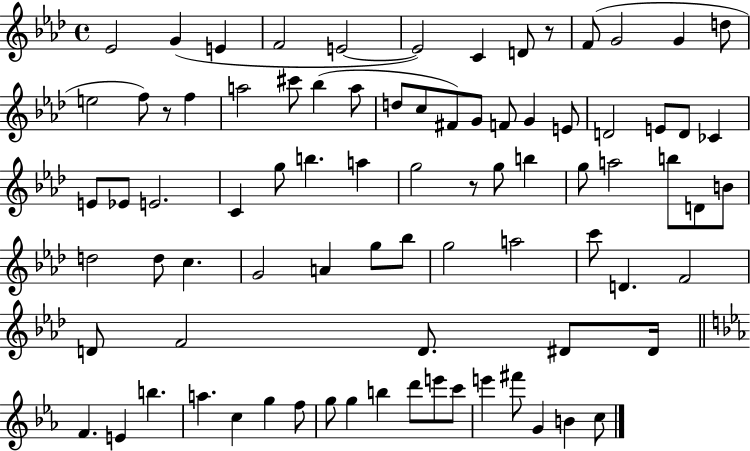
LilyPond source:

{
  \clef treble
  \time 4/4
  \defaultTimeSignature
  \key aes \major
  ees'2 g'4( e'4 | f'2 e'2~ | e'2) c'4 d'8 r8 | f'8( g'2 g'4 d''8 | \break e''2 f''8) r8 f''4 | a''2 cis'''8 bes''4( a''8 | d''8 c''8 fis'8) g'8 f'8 g'4 e'8 | d'2 e'8 d'8 ces'4 | \break e'8 ees'8 e'2. | c'4 g''8 b''4. a''4 | g''2 r8 g''8 b''4 | g''8 a''2 b''8 d'8 b'8 | \break d''2 d''8 c''4. | g'2 a'4 g''8 bes''8 | g''2 a''2 | c'''8 d'4. f'2 | \break d'8 f'2 d'8. dis'8 dis'16 | \bar "||" \break \key ees \major f'4. e'4 b''4. | a''4. c''4 g''4 f''8 | g''8 g''4 b''4 d'''8 e'''8 c'''8 | e'''4 fis'''8 g'4 b'4 c''8 | \break \bar "|."
}